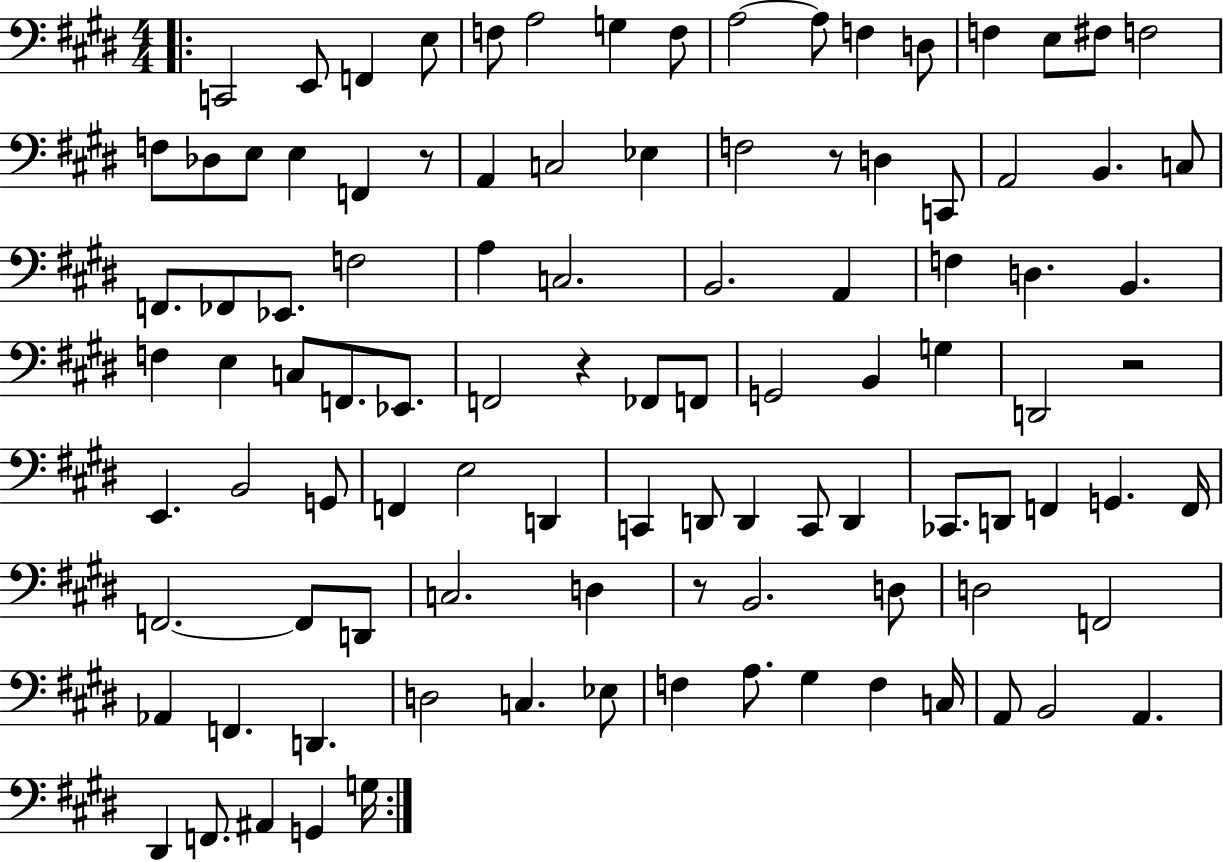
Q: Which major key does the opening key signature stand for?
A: E major